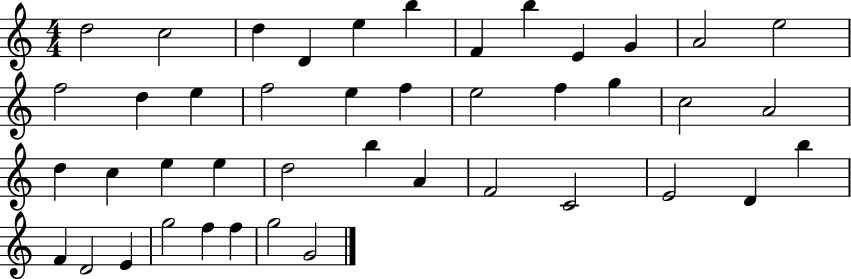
D5/h C5/h D5/q D4/q E5/q B5/q F4/q B5/q E4/q G4/q A4/h E5/h F5/h D5/q E5/q F5/h E5/q F5/q E5/h F5/q G5/q C5/h A4/h D5/q C5/q E5/q E5/q D5/h B5/q A4/q F4/h C4/h E4/h D4/q B5/q F4/q D4/h E4/q G5/h F5/q F5/q G5/h G4/h